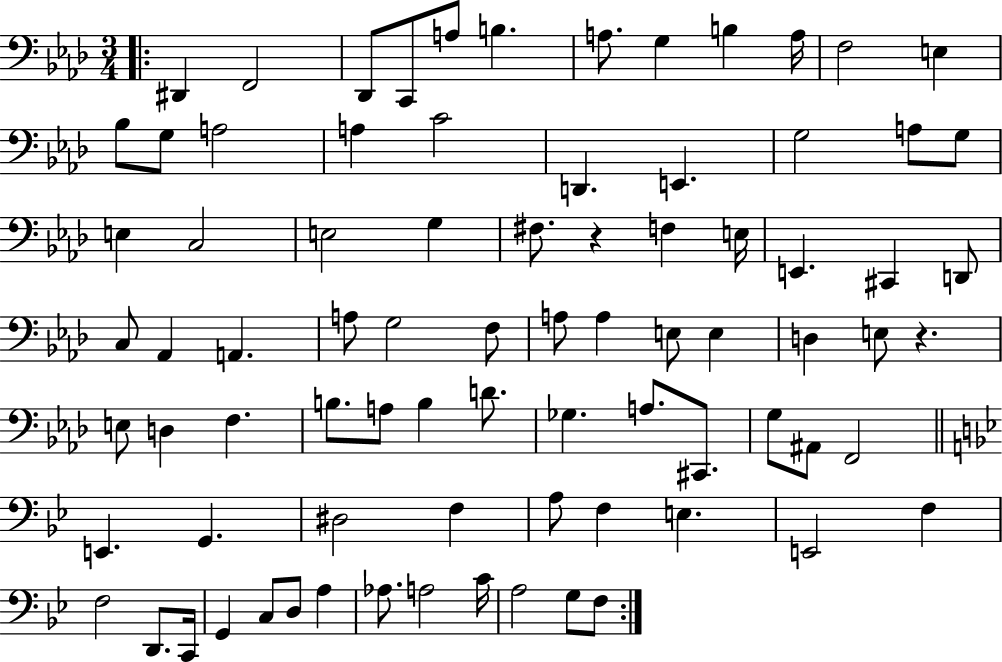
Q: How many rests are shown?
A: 2